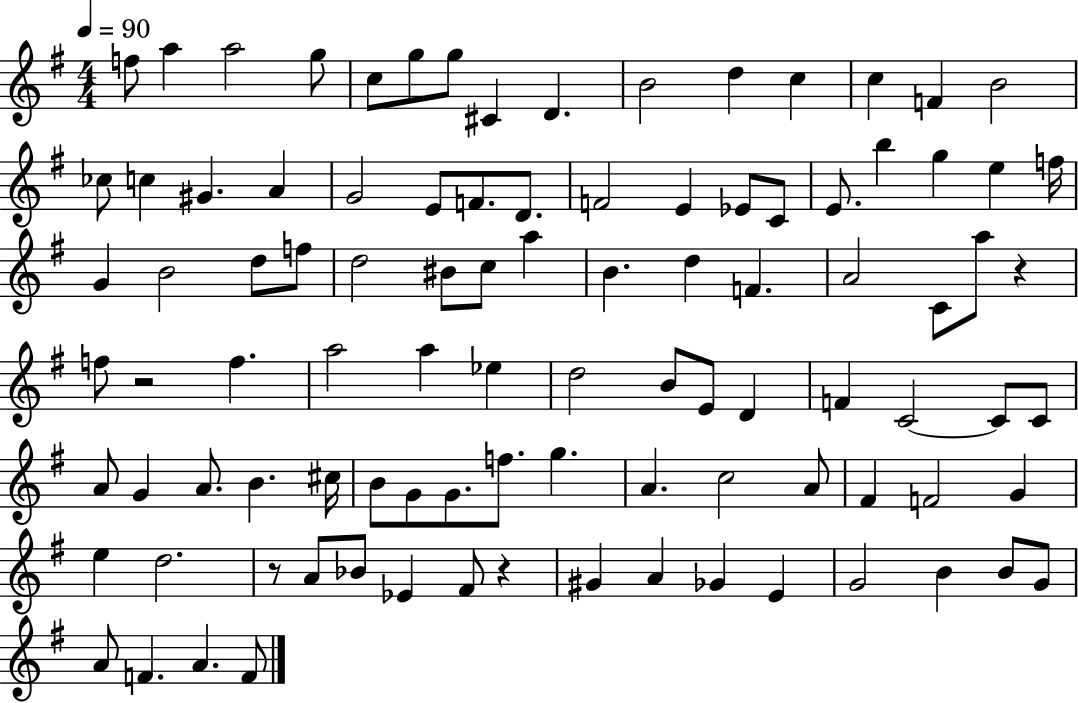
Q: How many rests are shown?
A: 4